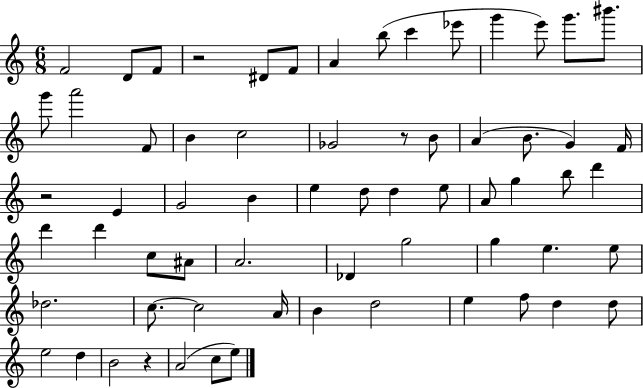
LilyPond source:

{
  \clef treble
  \numericTimeSignature
  \time 6/8
  \key c \major
  f'2 d'8 f'8 | r2 dis'8 f'8 | a'4 b''8( c'''4 ees'''8 | g'''4 e'''8) g'''8. bis'''8. | \break g'''8 a'''2 f'8 | b'4 c''2 | ges'2 r8 b'8 | a'4( b'8. g'4) f'16 | \break r2 e'4 | g'2 b'4 | e''4 d''8 d''4 e''8 | a'8 g''4 b''8 d'''4 | \break d'''4 d'''4 c''8 ais'8 | a'2. | des'4 g''2 | g''4 e''4. e''8 | \break des''2. | c''8.~ c''2 a'16 | b'4 d''2 | e''4 f''8 d''4 d''8 | \break e''2 d''4 | b'2 r4 | a'2( c''8 e''8) | \bar "|."
}